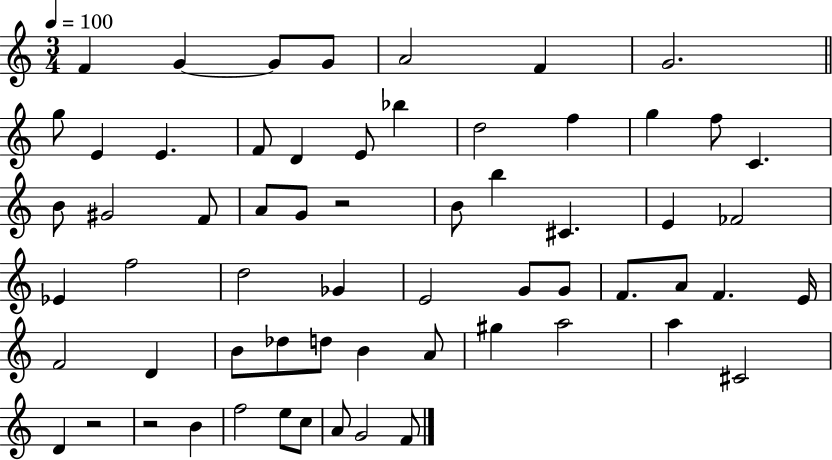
X:1
T:
M:3/4
L:1/8
Q:1/4=100
K:C
F2 G2- G G | A4 F2 | G6 ||
K:C
g E2 E3 | F D2 E _b2 | d4 f2 | g2 f C3 |
B ^G4 F | A G z4 | B b2 ^C3 | E2 _F4 |
_E2 f4 | d4 _G2 | E4 G G | F3/2 A F3 E/2 |
F4 D2 | B _d =d B2 A | ^g2 a4 | a2 ^C4 |
D2 z4 | z4 B2 | f4 e c | A G4 F |]